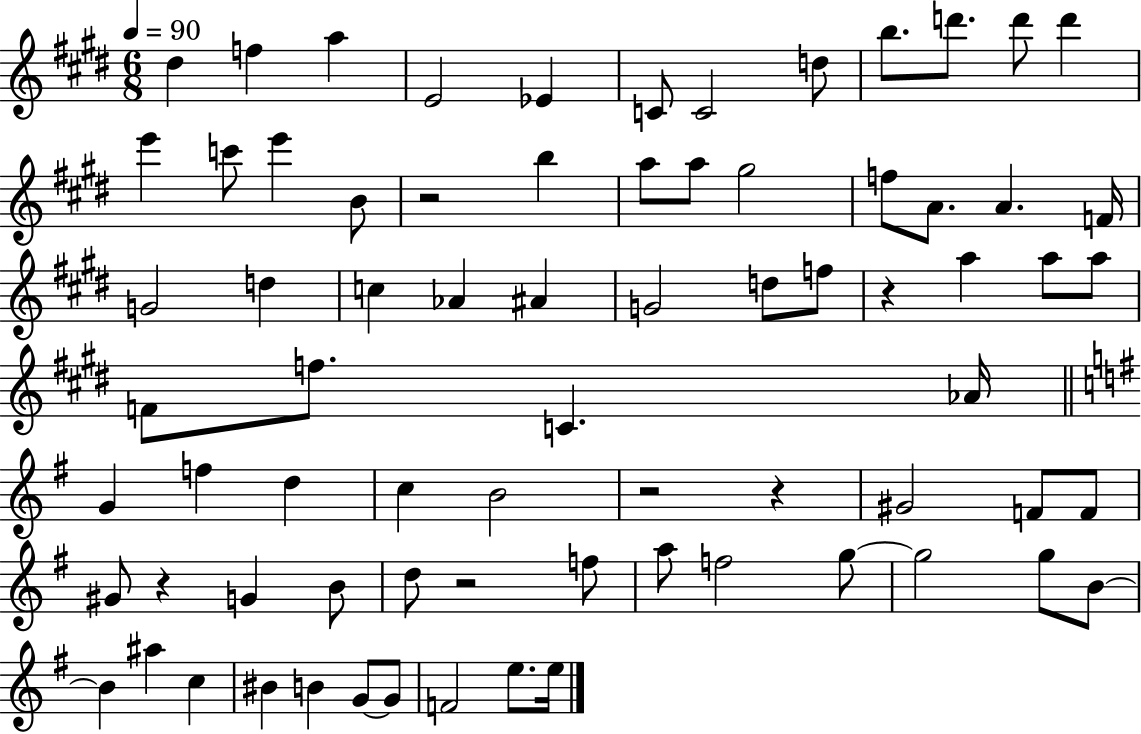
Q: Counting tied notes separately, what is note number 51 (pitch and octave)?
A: D5